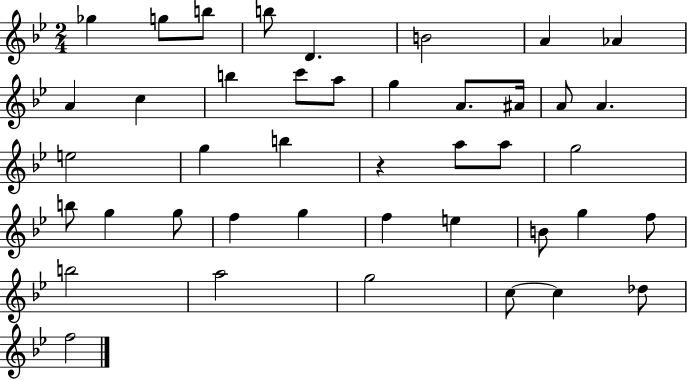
X:1
T:
M:2/4
L:1/8
K:Bb
_g2 =g =b | =b D3 | =B4 | A2 _A2 |
A2 c2 | =b2 c' a | g2 A3/2 ^A/2 | A A3 |
=e4 | g2 =b2 | z2 a a | g4 |
=b g2 g | f2 g2 | f2 =e2 | =B g2 f |
=b4 | a4 | g4 | c- c2 _d |
f4 |]